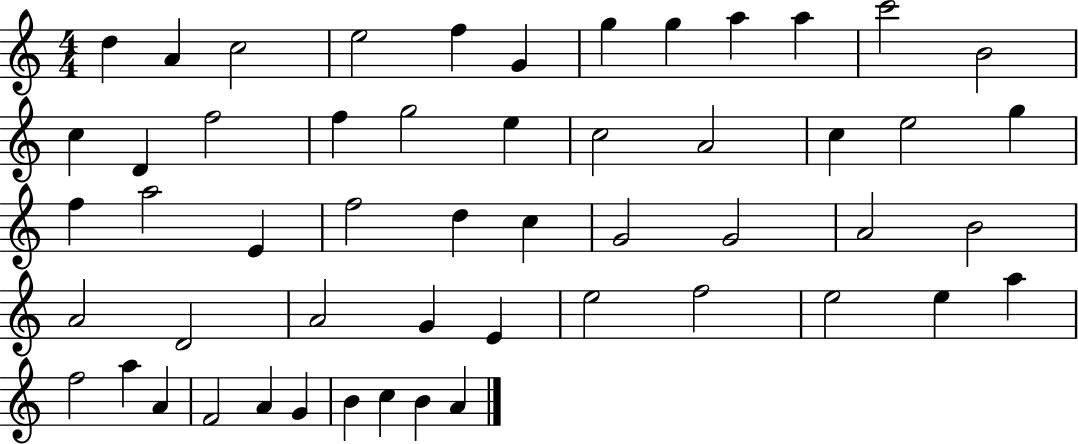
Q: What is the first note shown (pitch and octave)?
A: D5